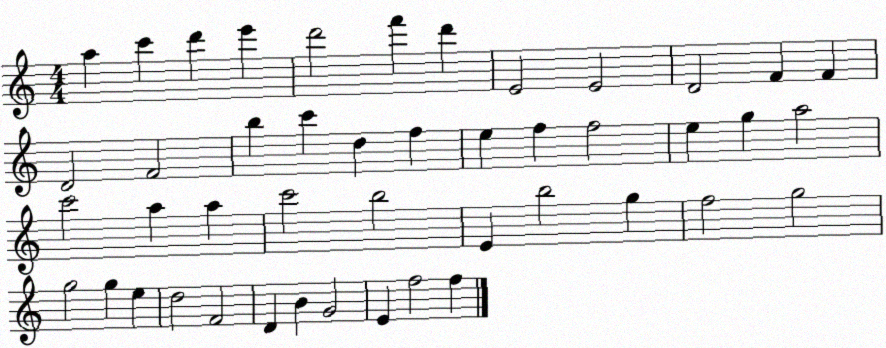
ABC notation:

X:1
T:
M:4/4
L:1/8
K:C
a2 c'2 d'2 e'2 | d'4 f'2 d'2 | E4 E4 | D4 F2 F2 |
D4 F4 | b2 c'2 d2 f2 | e2 f2 f4 | e2 g2 a4 |
c'4 a2 a2 | c'4 b4 | E2 b4 g2 | f4 g4 |
g4 g2 e2 | d4 F4 | D2 B2 G4 | E2 f4 f2 |]